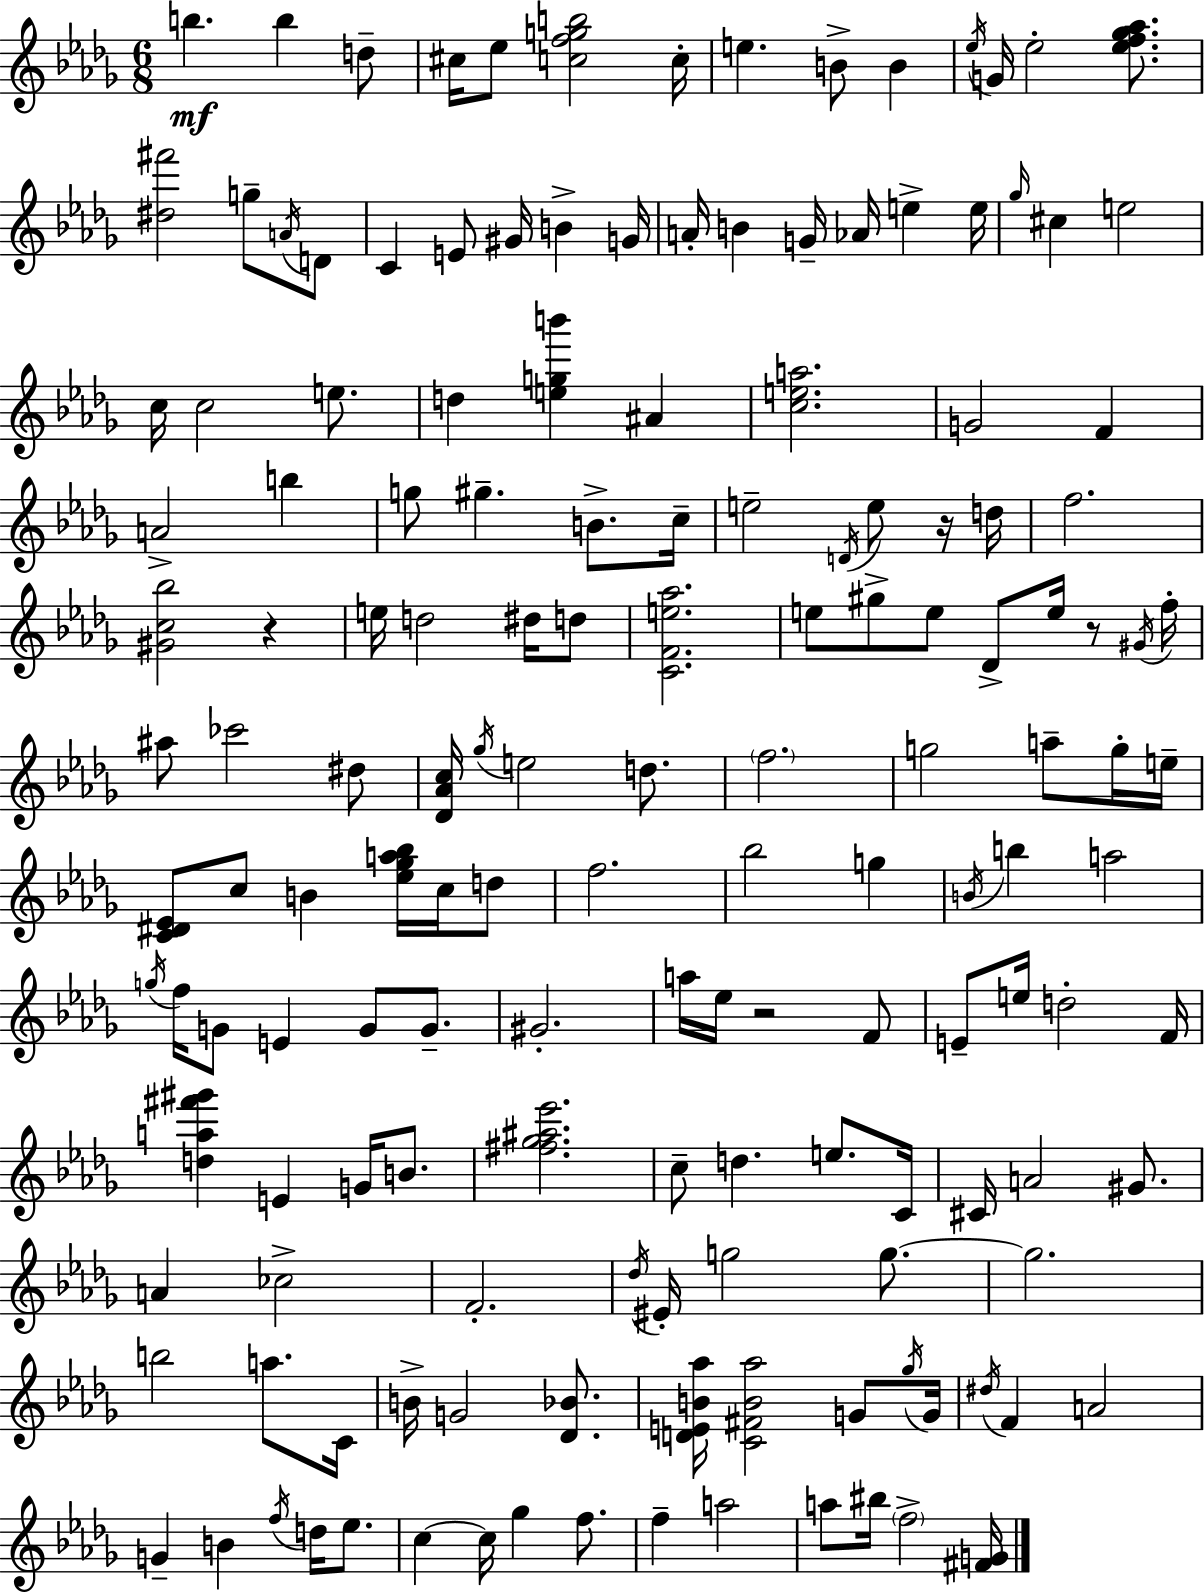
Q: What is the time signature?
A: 6/8